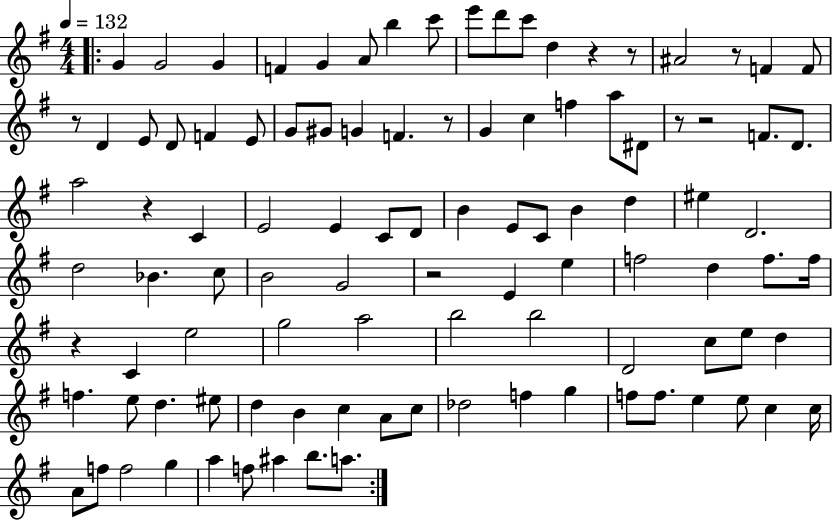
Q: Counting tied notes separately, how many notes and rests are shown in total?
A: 102